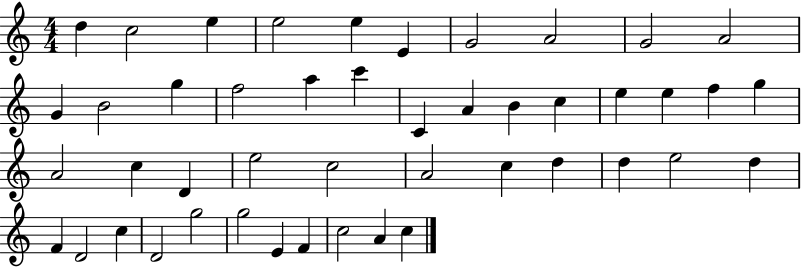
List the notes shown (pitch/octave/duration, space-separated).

D5/q C5/h E5/q E5/h E5/q E4/q G4/h A4/h G4/h A4/h G4/q B4/h G5/q F5/h A5/q C6/q C4/q A4/q B4/q C5/q E5/q E5/q F5/q G5/q A4/h C5/q D4/q E5/h C5/h A4/h C5/q D5/q D5/q E5/h D5/q F4/q D4/h C5/q D4/h G5/h G5/h E4/q F4/q C5/h A4/q C5/q